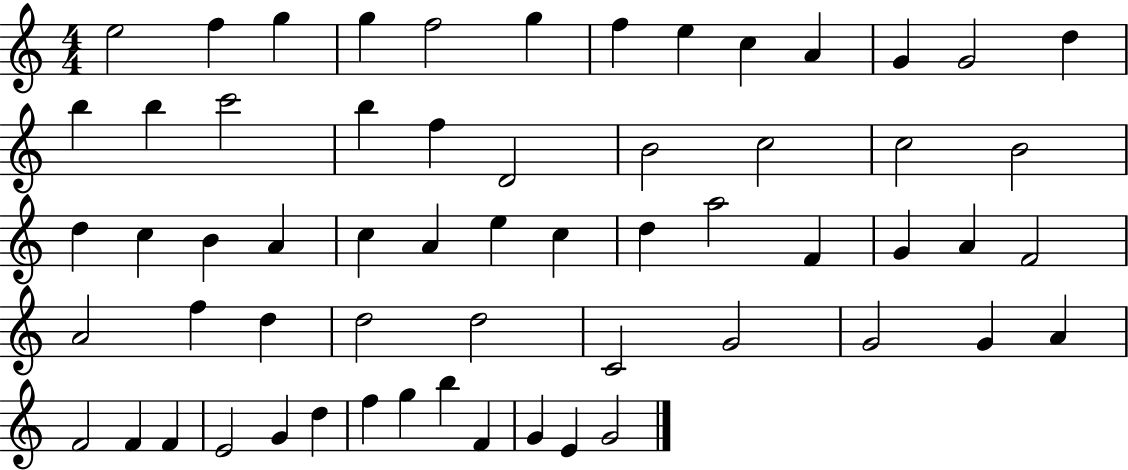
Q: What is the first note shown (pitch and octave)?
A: E5